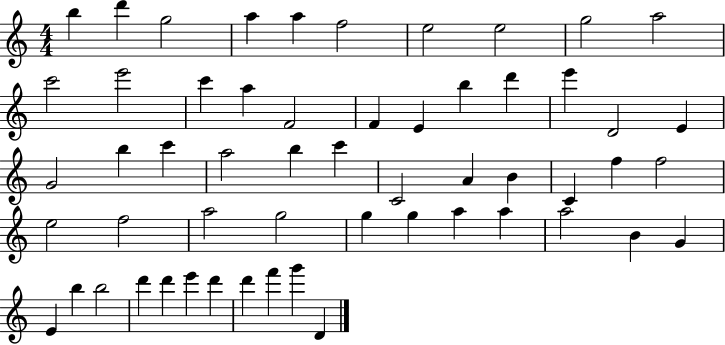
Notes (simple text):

B5/q D6/q G5/h A5/q A5/q F5/h E5/h E5/h G5/h A5/h C6/h E6/h C6/q A5/q F4/h F4/q E4/q B5/q D6/q E6/q D4/h E4/q G4/h B5/q C6/q A5/h B5/q C6/q C4/h A4/q B4/q C4/q F5/q F5/h E5/h F5/h A5/h G5/h G5/q G5/q A5/q A5/q A5/h B4/q G4/q E4/q B5/q B5/h D6/q D6/q E6/q D6/q D6/q F6/q G6/q D4/q